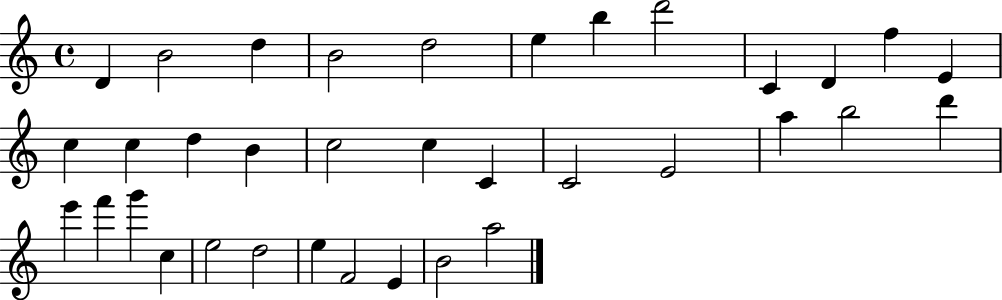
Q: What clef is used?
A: treble